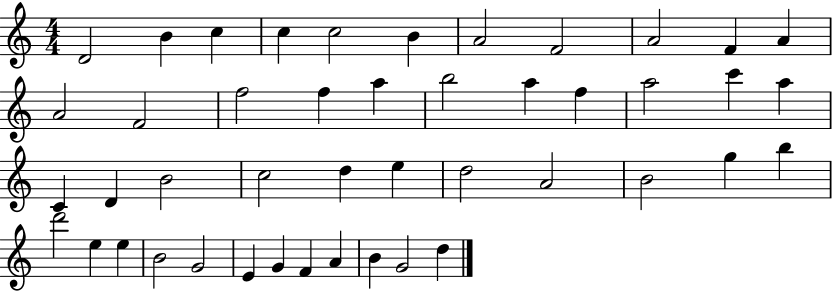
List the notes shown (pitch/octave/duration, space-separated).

D4/h B4/q C5/q C5/q C5/h B4/q A4/h F4/h A4/h F4/q A4/q A4/h F4/h F5/h F5/q A5/q B5/h A5/q F5/q A5/h C6/q A5/q C4/q D4/q B4/h C5/h D5/q E5/q D5/h A4/h B4/h G5/q B5/q D6/h E5/q E5/q B4/h G4/h E4/q G4/q F4/q A4/q B4/q G4/h D5/q